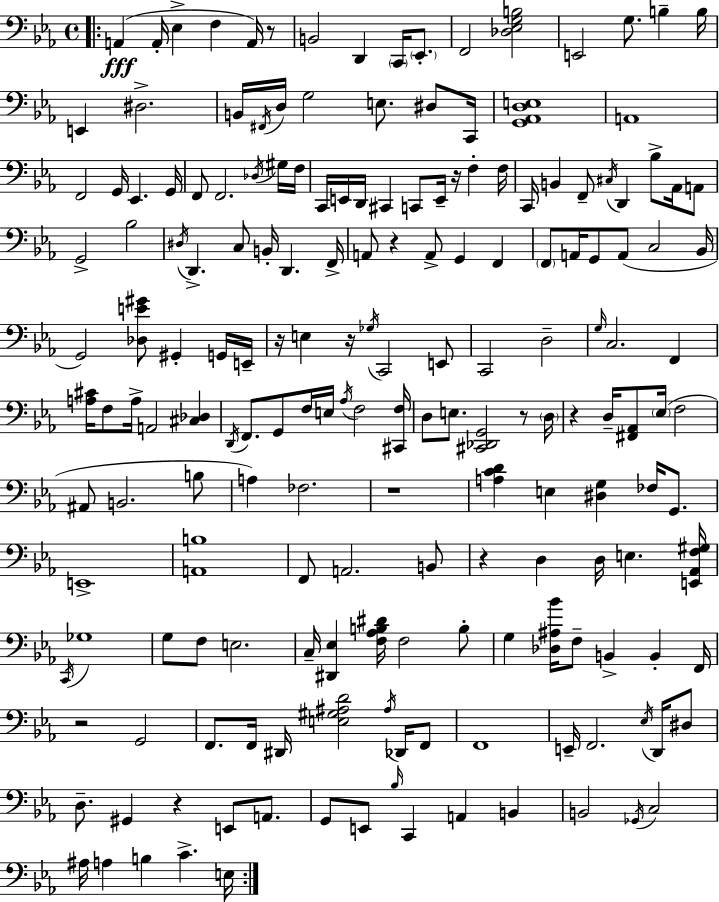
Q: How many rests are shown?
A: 11